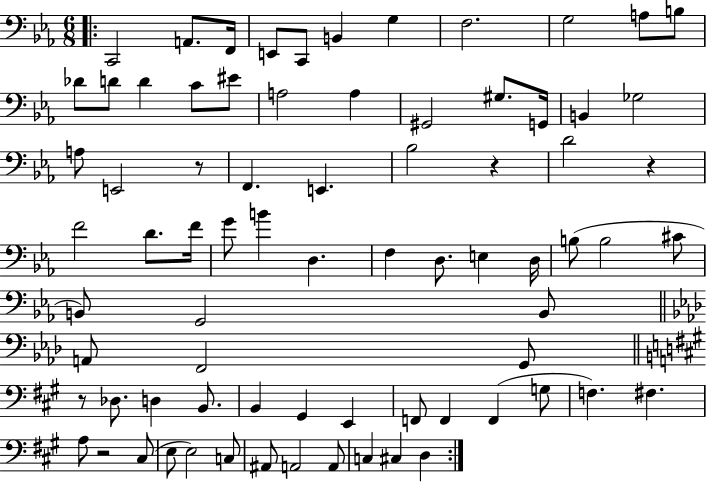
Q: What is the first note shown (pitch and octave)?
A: C2